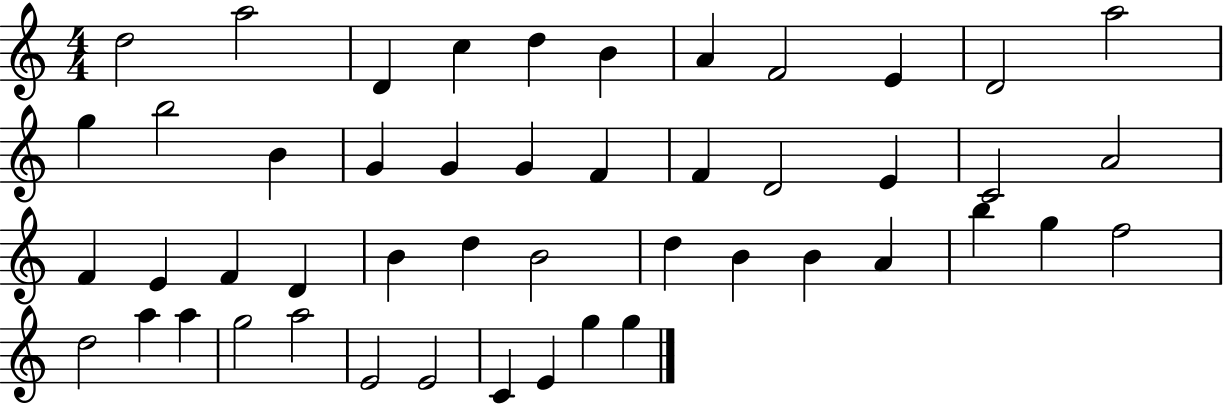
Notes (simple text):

D5/h A5/h D4/q C5/q D5/q B4/q A4/q F4/h E4/q D4/h A5/h G5/q B5/h B4/q G4/q G4/q G4/q F4/q F4/q D4/h E4/q C4/h A4/h F4/q E4/q F4/q D4/q B4/q D5/q B4/h D5/q B4/q B4/q A4/q B5/q G5/q F5/h D5/h A5/q A5/q G5/h A5/h E4/h E4/h C4/q E4/q G5/q G5/q